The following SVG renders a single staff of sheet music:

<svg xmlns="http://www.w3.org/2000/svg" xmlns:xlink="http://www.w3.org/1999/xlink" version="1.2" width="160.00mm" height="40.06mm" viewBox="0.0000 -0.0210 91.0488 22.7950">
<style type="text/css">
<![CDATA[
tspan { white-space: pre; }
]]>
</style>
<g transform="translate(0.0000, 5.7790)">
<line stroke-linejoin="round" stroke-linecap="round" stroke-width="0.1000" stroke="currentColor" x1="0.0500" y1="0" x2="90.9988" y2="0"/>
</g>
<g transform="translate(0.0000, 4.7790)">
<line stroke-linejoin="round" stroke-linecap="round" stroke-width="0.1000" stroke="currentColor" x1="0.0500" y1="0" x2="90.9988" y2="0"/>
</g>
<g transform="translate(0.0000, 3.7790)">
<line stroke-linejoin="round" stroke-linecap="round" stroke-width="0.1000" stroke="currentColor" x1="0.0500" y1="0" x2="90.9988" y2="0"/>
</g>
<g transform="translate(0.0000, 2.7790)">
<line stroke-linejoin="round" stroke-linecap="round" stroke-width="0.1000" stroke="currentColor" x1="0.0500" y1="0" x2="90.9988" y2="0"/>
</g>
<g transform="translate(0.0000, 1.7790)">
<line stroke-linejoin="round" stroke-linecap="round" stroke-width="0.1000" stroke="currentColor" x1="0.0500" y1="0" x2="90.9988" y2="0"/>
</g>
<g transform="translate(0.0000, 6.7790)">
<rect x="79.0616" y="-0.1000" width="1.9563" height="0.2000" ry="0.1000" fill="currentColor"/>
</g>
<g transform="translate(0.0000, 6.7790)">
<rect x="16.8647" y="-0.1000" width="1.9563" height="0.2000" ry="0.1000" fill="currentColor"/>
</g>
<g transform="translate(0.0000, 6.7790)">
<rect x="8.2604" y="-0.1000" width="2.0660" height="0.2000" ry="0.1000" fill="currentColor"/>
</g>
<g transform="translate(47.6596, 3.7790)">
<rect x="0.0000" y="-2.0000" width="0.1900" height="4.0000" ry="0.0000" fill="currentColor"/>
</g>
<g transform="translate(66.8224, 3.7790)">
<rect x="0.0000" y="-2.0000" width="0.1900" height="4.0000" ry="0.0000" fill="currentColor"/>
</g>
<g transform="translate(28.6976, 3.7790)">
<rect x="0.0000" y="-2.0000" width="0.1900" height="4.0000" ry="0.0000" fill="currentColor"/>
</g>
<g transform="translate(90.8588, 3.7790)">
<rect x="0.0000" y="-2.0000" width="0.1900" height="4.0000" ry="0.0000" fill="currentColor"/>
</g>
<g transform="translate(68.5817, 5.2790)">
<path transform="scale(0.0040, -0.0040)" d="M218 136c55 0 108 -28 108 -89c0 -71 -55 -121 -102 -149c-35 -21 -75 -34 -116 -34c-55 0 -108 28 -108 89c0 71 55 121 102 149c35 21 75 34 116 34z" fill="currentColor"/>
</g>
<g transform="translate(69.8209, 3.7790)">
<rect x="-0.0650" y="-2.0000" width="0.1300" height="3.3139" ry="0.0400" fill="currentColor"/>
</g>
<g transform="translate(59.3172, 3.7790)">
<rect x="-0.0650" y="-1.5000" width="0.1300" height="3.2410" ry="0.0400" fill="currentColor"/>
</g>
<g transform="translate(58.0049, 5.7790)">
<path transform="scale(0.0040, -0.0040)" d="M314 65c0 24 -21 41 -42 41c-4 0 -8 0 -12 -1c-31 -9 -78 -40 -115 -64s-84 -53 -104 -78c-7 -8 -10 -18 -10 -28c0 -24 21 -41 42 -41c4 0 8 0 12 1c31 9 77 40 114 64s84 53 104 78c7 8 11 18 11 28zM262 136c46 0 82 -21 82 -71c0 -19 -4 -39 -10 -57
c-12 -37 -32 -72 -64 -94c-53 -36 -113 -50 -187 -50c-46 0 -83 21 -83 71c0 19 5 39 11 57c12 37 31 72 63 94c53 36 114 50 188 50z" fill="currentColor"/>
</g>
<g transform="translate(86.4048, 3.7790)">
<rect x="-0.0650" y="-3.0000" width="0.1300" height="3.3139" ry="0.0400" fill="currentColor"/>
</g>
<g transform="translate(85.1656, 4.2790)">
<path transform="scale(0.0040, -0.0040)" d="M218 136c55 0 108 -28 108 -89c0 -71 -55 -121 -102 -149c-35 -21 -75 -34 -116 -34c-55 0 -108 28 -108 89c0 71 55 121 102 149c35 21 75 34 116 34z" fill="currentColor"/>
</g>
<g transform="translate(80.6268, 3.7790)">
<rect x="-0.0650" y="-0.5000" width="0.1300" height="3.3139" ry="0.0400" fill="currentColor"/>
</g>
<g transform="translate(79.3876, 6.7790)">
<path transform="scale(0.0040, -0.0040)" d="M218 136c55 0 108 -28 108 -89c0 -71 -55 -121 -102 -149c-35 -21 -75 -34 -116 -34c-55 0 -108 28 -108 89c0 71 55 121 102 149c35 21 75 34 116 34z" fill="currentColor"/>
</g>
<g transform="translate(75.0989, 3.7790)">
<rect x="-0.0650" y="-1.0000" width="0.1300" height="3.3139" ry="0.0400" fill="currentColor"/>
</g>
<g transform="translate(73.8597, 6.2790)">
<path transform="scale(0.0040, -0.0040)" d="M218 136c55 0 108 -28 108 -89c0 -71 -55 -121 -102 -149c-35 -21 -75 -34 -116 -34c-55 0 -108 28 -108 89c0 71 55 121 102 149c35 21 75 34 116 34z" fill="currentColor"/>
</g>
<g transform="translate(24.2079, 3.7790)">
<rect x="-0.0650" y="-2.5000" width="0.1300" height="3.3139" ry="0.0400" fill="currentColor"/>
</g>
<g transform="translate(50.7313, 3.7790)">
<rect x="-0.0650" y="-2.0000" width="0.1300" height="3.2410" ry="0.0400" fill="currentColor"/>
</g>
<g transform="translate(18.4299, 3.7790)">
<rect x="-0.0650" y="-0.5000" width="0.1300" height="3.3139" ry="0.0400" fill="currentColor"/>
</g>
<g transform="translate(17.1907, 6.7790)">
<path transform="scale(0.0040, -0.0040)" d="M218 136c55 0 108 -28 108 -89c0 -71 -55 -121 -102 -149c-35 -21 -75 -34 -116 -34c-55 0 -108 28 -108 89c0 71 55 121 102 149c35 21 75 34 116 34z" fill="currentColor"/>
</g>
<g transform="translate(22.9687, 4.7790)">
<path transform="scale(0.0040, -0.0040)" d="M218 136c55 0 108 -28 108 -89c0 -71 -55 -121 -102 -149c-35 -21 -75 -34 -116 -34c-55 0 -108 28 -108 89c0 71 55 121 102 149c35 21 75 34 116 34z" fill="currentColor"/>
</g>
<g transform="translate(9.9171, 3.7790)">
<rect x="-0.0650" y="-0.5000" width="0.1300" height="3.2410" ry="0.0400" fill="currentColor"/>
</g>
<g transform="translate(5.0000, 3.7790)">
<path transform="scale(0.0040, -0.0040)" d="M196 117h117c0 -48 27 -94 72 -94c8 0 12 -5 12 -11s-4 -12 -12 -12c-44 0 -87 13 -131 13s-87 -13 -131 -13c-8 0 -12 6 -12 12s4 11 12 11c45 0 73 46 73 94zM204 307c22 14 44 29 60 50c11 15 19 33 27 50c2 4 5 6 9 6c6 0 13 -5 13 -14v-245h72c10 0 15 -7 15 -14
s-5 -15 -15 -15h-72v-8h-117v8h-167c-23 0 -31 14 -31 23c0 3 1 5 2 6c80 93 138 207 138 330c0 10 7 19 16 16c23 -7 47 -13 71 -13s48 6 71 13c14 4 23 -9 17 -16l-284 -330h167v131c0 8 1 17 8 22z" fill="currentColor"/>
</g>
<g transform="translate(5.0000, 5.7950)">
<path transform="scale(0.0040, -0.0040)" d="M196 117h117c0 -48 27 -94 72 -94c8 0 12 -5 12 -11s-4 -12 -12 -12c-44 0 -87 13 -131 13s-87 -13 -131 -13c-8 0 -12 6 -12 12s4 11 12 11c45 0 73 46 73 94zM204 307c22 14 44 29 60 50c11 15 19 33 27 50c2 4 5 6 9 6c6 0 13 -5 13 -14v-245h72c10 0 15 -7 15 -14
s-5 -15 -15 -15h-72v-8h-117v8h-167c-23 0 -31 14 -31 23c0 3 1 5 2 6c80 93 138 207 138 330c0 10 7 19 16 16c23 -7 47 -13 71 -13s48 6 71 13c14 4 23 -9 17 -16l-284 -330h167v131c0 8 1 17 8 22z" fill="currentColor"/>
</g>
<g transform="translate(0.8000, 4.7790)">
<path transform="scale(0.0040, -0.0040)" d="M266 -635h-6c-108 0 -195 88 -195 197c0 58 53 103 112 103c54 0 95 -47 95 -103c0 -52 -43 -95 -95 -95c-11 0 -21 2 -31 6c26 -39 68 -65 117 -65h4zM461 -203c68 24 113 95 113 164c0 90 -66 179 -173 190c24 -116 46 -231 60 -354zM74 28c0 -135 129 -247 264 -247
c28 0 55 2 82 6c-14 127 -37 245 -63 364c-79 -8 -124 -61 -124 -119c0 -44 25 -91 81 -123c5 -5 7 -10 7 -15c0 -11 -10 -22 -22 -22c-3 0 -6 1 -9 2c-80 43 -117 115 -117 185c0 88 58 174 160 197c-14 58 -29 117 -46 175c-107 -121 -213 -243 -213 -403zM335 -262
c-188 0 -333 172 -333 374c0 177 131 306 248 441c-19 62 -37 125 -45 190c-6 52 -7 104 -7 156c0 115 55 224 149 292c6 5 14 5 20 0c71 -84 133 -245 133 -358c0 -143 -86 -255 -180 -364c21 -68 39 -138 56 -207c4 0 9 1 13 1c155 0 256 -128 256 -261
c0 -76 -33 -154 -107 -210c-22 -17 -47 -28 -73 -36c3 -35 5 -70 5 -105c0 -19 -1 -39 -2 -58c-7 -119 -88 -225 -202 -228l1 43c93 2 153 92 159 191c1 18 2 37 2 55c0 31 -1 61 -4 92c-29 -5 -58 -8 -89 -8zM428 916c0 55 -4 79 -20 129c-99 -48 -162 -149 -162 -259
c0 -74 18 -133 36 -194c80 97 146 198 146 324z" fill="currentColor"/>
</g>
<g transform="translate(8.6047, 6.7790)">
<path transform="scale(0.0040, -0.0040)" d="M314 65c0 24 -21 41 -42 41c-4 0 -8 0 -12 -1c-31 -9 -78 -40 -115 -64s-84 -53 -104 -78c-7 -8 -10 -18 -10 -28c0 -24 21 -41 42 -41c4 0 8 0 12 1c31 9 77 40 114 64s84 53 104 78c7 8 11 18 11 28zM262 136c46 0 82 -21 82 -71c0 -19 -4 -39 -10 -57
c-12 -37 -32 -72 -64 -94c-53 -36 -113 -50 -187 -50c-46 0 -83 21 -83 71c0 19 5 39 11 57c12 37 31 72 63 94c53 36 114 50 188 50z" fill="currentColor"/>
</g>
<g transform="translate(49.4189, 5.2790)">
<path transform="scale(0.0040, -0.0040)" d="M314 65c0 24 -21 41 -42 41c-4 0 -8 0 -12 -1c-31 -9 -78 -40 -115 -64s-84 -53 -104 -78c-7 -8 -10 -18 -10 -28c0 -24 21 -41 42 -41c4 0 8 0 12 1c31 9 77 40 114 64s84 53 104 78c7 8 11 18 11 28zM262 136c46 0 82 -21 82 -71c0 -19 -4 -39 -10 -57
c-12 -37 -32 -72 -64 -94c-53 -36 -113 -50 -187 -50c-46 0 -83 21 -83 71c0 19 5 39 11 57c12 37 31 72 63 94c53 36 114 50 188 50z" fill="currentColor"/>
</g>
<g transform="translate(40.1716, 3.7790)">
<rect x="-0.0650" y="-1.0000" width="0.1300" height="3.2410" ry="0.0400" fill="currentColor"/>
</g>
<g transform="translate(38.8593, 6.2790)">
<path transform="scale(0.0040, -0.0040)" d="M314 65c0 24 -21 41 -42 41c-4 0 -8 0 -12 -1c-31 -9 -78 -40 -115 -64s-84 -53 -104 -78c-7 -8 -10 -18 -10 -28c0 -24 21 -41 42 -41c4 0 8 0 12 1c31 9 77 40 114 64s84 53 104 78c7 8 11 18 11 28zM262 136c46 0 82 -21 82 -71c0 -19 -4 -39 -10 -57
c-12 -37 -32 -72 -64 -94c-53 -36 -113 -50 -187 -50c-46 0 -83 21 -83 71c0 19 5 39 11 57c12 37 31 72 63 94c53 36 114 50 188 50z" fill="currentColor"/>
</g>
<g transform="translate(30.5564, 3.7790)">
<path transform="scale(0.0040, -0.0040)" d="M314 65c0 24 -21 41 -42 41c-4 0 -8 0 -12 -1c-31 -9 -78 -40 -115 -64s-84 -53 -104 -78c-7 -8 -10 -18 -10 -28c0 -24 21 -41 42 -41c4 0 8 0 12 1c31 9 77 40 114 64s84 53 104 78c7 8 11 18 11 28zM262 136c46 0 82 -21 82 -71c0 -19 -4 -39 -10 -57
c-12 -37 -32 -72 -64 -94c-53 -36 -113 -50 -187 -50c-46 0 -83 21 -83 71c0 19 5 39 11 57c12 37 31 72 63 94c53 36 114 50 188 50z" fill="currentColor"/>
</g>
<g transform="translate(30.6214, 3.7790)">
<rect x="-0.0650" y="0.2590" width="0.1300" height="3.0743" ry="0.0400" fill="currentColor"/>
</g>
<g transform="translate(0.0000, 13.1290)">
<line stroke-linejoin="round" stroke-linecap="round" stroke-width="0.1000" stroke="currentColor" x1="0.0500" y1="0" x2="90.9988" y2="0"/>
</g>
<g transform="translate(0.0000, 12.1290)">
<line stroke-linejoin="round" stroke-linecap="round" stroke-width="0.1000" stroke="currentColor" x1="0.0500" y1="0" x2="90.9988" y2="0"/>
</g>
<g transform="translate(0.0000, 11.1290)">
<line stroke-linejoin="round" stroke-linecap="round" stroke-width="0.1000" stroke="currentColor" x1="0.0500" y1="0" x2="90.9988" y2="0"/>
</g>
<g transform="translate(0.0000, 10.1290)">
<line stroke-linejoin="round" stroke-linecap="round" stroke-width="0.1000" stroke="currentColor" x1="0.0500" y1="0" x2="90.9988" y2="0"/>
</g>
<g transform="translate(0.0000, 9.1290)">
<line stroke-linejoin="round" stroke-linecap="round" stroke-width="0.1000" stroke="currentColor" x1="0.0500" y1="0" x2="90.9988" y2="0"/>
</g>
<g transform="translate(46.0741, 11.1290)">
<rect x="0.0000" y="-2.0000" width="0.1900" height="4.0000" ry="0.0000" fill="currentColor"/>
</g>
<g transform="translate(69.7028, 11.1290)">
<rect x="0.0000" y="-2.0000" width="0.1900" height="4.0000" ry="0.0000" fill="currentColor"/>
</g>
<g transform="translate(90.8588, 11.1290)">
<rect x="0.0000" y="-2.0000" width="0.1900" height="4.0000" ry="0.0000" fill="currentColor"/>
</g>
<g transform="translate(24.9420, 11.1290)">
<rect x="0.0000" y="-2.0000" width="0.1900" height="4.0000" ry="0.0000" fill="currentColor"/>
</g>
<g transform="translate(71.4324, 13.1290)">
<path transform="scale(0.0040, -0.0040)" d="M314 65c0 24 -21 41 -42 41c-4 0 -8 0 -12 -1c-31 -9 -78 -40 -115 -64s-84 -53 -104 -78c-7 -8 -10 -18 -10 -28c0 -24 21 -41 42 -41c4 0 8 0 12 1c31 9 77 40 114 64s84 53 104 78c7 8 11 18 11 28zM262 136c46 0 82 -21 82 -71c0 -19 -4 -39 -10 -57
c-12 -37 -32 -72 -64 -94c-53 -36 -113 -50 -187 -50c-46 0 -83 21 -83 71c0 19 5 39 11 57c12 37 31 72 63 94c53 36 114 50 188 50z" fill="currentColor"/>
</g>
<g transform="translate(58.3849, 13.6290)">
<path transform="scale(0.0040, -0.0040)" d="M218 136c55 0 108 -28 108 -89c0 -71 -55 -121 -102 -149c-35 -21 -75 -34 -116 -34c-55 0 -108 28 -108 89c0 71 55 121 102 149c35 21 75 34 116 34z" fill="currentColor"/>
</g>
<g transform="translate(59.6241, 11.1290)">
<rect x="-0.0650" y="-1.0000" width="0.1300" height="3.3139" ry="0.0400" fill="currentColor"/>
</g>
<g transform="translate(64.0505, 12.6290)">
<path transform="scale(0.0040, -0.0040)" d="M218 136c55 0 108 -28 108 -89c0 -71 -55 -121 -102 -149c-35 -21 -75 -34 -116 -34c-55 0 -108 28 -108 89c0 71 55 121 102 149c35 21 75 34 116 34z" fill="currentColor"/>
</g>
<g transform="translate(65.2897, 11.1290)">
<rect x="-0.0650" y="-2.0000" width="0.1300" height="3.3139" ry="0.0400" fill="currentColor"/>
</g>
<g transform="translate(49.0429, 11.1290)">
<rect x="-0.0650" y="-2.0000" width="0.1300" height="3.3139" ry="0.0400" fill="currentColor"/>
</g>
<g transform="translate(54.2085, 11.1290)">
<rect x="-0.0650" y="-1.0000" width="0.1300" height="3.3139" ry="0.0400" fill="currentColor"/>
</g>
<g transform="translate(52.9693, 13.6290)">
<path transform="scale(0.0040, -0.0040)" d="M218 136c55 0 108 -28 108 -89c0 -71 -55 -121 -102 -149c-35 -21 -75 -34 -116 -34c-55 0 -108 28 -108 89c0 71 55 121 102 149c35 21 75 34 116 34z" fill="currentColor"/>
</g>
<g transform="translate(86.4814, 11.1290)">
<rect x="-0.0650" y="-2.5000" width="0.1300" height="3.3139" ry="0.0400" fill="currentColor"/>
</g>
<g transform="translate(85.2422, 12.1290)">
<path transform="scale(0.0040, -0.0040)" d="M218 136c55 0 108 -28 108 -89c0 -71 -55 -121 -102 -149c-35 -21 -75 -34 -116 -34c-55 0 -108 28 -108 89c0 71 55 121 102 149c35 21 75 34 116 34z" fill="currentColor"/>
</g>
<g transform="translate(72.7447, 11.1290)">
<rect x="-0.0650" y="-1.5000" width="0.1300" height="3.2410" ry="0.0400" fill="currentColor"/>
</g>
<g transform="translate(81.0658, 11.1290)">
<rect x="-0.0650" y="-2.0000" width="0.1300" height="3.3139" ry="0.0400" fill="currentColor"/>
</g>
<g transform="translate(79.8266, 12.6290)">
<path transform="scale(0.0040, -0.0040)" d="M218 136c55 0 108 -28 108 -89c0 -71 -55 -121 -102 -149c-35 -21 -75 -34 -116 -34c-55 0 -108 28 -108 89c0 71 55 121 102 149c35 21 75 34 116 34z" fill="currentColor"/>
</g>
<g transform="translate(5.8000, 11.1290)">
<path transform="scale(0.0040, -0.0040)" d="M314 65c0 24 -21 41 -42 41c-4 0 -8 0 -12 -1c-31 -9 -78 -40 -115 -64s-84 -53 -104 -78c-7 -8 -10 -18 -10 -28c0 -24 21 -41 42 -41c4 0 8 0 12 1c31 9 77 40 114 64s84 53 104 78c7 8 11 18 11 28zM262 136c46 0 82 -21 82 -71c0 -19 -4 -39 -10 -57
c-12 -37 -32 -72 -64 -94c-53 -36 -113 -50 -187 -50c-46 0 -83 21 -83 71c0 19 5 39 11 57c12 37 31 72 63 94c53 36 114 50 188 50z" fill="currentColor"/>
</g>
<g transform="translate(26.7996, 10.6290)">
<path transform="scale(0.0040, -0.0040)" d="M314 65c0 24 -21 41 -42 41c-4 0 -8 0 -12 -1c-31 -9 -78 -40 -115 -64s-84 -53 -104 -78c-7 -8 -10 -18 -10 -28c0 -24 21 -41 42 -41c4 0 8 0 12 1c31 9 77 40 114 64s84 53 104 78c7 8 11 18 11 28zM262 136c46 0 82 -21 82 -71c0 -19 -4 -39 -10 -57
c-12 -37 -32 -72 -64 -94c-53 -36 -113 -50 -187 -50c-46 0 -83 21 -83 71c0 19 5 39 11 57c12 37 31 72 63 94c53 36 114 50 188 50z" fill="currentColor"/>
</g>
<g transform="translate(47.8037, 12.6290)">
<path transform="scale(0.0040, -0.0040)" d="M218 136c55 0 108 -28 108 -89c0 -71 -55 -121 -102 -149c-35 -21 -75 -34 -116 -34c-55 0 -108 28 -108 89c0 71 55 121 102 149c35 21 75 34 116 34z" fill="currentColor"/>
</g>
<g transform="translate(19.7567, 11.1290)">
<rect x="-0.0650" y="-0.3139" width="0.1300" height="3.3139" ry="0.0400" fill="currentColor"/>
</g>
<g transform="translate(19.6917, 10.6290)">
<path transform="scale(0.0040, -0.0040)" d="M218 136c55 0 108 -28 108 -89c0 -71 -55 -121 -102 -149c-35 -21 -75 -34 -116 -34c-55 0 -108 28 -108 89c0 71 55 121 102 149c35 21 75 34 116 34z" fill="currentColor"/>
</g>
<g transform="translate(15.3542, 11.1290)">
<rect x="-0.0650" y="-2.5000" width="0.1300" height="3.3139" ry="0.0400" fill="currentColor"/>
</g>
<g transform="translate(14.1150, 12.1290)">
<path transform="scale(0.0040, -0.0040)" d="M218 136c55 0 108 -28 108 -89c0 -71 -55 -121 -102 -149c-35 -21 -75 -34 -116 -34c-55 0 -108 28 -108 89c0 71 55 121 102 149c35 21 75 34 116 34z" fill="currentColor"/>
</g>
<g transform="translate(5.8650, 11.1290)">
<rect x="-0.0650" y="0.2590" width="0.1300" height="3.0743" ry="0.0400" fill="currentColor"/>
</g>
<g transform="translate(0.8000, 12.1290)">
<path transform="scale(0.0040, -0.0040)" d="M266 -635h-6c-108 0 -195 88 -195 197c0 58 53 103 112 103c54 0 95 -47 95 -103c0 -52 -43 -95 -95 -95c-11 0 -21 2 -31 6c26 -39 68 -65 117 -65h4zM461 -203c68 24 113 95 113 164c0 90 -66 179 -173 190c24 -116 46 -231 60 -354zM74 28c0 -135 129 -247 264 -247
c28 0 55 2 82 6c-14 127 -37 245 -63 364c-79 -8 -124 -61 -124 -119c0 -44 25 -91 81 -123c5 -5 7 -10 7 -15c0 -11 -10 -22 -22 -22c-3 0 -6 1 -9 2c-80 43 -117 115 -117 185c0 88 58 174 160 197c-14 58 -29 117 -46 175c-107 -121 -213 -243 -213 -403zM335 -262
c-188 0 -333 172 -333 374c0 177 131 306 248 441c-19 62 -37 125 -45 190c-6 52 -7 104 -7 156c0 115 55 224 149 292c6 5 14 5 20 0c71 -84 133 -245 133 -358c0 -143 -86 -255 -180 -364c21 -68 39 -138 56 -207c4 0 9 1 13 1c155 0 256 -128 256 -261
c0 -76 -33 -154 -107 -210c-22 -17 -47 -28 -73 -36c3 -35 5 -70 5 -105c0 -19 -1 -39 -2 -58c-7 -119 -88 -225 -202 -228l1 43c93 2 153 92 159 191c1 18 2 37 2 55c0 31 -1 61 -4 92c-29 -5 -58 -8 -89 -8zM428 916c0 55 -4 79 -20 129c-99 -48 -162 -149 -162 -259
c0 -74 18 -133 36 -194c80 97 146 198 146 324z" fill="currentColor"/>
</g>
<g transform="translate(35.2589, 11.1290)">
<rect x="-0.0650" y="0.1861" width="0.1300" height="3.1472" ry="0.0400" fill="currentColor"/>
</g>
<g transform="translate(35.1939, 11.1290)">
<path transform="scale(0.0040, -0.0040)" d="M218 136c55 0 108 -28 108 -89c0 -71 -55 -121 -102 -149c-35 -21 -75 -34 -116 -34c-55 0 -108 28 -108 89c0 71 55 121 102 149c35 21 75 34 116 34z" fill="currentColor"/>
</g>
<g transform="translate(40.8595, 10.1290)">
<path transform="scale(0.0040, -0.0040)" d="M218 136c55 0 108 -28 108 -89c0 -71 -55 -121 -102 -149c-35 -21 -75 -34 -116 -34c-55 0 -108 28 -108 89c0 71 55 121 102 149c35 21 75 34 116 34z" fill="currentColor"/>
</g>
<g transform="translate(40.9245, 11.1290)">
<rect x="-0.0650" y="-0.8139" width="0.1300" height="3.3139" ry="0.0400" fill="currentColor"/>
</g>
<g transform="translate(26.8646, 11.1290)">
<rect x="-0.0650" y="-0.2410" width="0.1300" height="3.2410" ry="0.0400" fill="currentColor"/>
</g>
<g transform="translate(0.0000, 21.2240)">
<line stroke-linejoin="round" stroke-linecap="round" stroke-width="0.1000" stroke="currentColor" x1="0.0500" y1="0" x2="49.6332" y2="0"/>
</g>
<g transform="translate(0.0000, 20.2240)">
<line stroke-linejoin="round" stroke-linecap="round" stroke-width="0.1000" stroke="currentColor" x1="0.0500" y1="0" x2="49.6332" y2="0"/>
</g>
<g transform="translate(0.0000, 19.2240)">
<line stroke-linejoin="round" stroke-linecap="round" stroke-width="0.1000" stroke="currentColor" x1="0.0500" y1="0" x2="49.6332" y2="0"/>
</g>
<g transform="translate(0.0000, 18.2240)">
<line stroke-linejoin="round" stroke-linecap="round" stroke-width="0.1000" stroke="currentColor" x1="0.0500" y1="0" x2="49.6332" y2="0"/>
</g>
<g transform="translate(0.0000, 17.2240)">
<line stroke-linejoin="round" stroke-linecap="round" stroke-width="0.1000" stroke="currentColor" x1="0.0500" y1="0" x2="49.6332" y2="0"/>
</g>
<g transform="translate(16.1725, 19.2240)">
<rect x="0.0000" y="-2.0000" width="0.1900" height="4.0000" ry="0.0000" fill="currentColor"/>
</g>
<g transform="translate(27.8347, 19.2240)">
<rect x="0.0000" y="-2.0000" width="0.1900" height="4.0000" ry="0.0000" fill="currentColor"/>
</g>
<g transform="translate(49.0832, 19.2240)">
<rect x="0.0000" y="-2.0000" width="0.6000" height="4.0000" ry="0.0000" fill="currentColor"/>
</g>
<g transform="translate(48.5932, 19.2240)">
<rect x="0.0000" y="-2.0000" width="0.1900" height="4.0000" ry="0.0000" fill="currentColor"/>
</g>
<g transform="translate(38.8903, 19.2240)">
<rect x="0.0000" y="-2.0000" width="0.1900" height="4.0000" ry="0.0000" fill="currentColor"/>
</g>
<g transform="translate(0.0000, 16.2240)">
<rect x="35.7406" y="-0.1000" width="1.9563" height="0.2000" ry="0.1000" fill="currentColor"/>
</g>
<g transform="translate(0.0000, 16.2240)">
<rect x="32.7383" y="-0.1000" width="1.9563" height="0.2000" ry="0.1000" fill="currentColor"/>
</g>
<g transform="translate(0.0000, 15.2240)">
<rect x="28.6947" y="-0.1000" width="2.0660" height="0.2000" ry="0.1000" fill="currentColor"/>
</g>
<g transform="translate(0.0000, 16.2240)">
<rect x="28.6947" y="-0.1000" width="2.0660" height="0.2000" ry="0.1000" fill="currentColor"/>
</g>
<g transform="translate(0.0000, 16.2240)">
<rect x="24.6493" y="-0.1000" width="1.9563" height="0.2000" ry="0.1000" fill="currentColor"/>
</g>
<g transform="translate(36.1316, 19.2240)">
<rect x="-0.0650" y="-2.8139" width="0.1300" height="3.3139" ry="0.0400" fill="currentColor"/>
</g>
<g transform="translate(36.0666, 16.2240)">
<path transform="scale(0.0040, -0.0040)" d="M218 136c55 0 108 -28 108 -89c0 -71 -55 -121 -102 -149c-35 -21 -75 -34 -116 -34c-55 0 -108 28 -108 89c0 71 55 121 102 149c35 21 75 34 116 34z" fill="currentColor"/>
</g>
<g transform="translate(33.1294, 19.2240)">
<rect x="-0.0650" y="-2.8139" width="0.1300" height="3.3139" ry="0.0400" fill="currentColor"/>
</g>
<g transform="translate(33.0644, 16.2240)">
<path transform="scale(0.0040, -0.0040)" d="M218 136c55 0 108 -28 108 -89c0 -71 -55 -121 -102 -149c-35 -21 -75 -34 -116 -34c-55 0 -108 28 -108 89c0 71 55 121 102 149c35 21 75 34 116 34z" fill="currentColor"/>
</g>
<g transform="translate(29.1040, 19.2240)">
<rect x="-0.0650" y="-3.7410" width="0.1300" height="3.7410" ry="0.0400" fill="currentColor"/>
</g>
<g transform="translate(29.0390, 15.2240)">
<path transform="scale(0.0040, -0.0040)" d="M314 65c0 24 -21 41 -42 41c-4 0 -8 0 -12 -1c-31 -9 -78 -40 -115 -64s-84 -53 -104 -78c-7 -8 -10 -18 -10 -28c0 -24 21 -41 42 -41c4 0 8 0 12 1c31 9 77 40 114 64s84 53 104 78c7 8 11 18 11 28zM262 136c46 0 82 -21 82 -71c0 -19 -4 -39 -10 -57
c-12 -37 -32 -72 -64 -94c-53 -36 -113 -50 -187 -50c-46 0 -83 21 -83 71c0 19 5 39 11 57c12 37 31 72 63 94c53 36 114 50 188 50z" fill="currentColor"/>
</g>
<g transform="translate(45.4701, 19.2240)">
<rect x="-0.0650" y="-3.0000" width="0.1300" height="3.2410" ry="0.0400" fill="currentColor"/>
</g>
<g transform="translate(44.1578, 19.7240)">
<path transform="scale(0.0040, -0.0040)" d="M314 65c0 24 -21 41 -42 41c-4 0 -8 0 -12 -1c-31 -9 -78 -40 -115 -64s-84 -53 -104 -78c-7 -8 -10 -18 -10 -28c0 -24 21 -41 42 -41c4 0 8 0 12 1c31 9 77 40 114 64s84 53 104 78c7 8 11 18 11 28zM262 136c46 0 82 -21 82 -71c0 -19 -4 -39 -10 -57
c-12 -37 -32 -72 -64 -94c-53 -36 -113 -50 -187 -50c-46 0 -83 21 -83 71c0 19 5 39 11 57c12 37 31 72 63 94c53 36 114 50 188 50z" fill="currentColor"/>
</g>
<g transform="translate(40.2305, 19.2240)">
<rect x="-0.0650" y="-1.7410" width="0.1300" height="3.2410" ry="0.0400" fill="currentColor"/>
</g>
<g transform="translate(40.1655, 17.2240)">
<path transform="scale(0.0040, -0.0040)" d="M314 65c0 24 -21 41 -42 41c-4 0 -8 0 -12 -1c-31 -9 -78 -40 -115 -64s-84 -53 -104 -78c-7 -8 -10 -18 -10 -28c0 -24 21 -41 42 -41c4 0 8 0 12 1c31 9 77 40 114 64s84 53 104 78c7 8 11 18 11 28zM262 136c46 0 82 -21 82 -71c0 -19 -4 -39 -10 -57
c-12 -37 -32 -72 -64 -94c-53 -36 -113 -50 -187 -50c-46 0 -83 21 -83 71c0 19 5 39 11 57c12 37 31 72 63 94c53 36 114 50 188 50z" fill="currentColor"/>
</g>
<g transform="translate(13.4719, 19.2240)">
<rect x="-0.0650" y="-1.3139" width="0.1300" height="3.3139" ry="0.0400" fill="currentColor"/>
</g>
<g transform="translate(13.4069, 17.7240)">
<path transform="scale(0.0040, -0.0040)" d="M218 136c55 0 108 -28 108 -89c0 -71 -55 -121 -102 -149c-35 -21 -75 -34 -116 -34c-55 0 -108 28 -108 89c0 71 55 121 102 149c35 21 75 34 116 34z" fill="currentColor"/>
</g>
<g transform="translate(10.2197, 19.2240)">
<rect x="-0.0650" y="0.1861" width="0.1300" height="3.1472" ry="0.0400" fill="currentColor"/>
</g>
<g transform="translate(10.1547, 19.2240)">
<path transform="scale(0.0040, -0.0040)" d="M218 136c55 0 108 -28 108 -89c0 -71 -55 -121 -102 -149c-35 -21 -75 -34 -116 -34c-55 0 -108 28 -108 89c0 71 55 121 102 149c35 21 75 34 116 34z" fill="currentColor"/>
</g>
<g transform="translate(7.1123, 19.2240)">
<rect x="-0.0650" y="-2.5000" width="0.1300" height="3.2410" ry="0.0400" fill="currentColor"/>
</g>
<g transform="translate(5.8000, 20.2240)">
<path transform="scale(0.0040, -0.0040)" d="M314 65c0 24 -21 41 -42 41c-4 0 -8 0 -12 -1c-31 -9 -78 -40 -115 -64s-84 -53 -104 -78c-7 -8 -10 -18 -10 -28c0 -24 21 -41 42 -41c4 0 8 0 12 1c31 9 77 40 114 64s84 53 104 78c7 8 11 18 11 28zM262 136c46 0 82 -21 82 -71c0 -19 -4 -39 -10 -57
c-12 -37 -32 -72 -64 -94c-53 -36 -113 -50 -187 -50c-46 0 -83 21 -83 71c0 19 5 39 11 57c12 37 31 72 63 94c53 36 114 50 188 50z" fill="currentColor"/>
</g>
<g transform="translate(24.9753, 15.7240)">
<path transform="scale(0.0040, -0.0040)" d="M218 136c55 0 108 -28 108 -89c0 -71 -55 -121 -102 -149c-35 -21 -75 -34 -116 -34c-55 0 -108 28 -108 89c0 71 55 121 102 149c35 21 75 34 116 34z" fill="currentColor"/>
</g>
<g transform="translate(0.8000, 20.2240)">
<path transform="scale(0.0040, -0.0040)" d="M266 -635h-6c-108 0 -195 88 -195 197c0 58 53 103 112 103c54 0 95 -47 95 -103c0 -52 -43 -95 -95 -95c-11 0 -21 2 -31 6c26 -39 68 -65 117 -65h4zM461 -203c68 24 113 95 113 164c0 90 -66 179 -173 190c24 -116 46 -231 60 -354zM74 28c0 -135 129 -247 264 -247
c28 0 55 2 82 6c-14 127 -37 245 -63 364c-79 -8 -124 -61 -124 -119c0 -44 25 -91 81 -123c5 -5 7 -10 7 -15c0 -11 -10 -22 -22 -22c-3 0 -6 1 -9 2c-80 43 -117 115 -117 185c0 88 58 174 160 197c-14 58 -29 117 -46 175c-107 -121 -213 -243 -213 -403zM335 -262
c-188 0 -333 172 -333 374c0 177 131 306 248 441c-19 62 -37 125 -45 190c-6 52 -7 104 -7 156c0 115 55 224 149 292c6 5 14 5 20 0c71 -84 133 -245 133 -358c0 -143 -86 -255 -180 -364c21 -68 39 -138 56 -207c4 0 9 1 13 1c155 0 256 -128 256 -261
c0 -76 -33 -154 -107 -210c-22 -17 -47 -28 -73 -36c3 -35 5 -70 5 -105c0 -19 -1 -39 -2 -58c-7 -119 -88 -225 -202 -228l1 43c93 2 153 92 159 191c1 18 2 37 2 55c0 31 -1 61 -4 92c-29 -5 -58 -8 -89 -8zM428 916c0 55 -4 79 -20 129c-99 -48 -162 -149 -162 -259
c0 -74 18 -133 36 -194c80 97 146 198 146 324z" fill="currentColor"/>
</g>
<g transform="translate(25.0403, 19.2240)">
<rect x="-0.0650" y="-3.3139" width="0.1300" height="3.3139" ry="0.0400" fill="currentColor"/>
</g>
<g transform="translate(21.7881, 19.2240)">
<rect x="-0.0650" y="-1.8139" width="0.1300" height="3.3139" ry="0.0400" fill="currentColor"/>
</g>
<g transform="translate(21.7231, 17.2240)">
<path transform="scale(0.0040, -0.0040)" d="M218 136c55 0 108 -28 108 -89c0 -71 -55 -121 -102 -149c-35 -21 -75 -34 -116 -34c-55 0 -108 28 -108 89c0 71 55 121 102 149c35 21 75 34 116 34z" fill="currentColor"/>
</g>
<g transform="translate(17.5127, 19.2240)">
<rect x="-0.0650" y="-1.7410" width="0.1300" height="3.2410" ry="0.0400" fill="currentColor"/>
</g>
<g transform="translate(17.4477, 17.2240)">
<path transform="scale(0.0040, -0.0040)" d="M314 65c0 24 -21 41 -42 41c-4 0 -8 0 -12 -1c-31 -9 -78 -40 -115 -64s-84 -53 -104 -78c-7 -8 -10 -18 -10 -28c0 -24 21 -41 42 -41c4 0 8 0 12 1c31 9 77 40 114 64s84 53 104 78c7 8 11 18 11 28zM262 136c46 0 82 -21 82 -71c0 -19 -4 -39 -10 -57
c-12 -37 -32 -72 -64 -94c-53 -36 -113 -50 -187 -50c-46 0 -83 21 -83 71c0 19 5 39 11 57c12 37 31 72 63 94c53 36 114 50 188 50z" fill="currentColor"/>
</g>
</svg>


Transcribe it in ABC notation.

X:1
T:
M:4/4
L:1/8
K:C
C4 C2 G2 | B4 D4 | F4 E4 | F2 D2 C2 A2 |
B4 G2 c2 | c4 B2 d2 | F2 D2 D2 F2 | E4 F2 G2 |
G4 B2 e2 | f4 f2 b2 | c'4 a2 a2 | f4 A4 |]